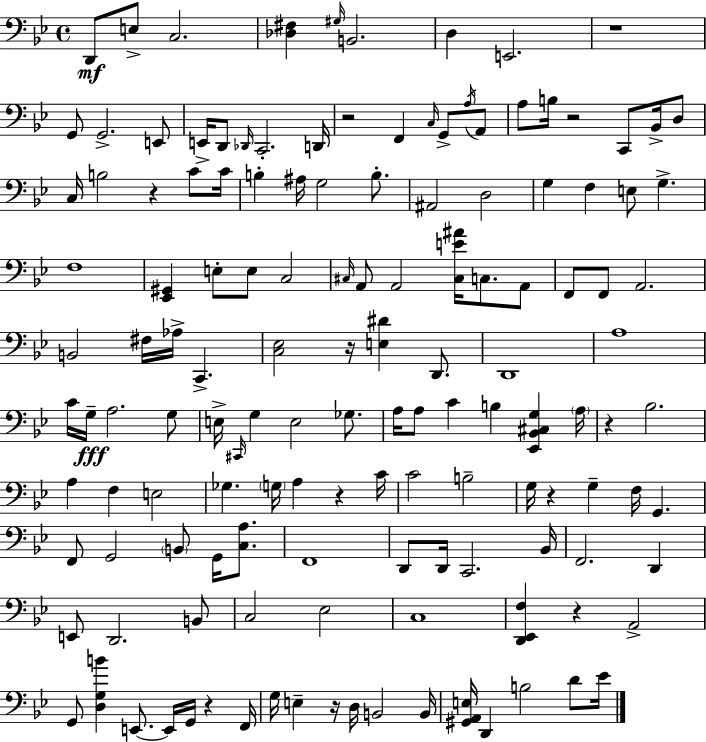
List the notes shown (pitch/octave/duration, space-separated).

D2/e E3/e C3/h. [Db3,F#3]/q {G#3/s} B2/h. D3/q E2/h. R/w G2/e G2/h. E2/e E2/s D2/e {Db2/s} C2/h. D2/s R/h F2/q {C3/s} G2/e {A3/s} A2/e A3/e B3/s R/h C2/e Bb2/s D3/e C3/s B3/h R/q C4/e C4/s B3/q A#3/s G3/h B3/e. A#2/h D3/h G3/q F3/q E3/e G3/q. F3/w [Eb2,G#2]/q E3/e E3/e C3/h {C#3/s} A2/e A2/h [C#3,E4,A#4]/s C3/e. A2/e F2/e F2/e A2/h. B2/h F#3/s Ab3/s C2/q. [C3,Eb3]/h R/s [E3,D#4]/q D2/e. D2/w A3/w C4/s G3/s A3/h. G3/e E3/s {C#2/s} G3/q E3/h Gb3/e. A3/s A3/e C4/q B3/q [Eb2,Bb2,C#3,G3]/q A3/s R/q Bb3/h. A3/q F3/q E3/h Gb3/q. G3/s A3/q R/q C4/s C4/h B3/h G3/s R/q G3/q F3/s G2/q. F2/e G2/h B2/e G2/s [C3,A3]/e. F2/w D2/e D2/s C2/h. Bb2/s F2/h. D2/q E2/e D2/h. B2/e C3/h Eb3/h C3/w [D2,Eb2,F3]/q R/q A2/h G2/e [D3,G3,B4]/q E2/e. E2/s G2/s R/q F2/s G3/s E3/q R/s D3/s B2/h B2/s [G#2,A2,E3]/s D2/q B3/h D4/e Eb4/s